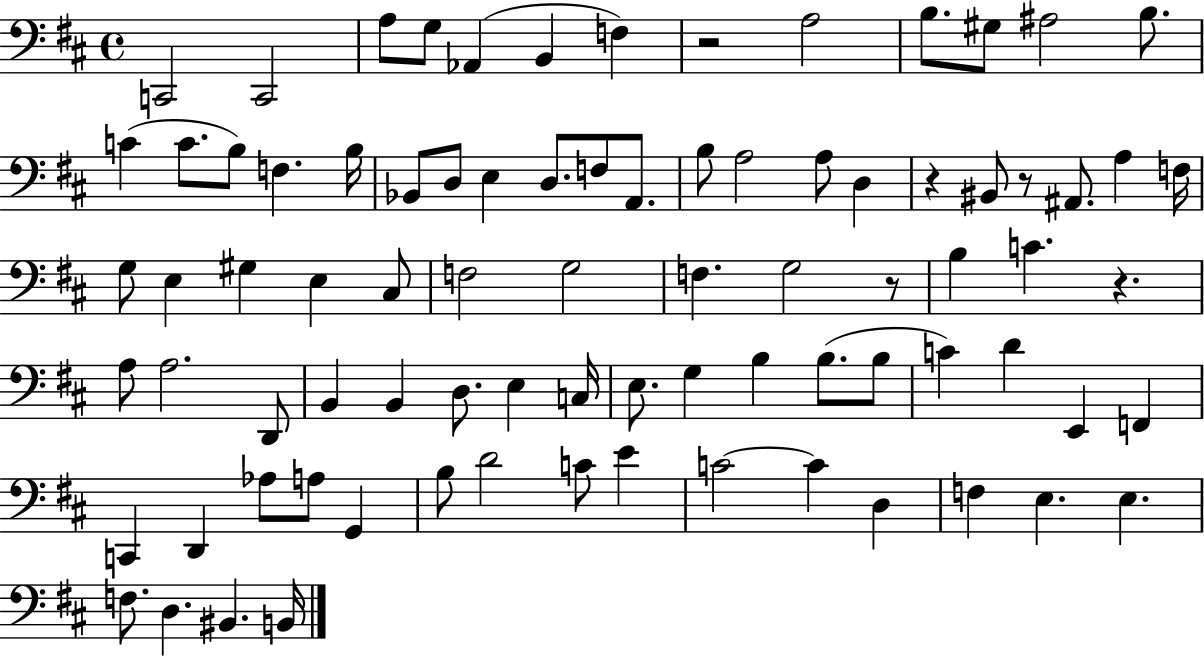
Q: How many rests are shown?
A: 5